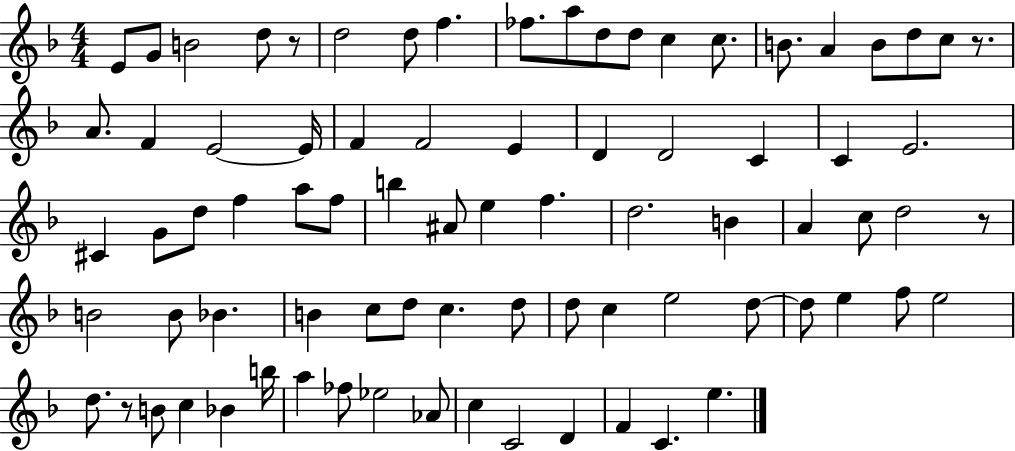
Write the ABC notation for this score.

X:1
T:
M:4/4
L:1/8
K:F
E G =B4 d z | d4 d f3 | _f3/2 a d d c2 c3/2 | =B3/2 A2 =B d c z3/2 |
A3/2 F2 E4- E/2 | F2 F4 E2 | D2 D4 C2 | C2 E6 |
^C2 G d f2 a f | =b2 ^A e2 f3 | d6 =B2 | A2 c d4 z |
=B4 =B _B3 | =B2 c d c3 d | d c2 e4 d- | d e2 f e4 |
d3/2 z =B c2 _B2 =b/2 | a2 _f _e4 _A | c2 C4 D2 | F2 C3 e3 |]